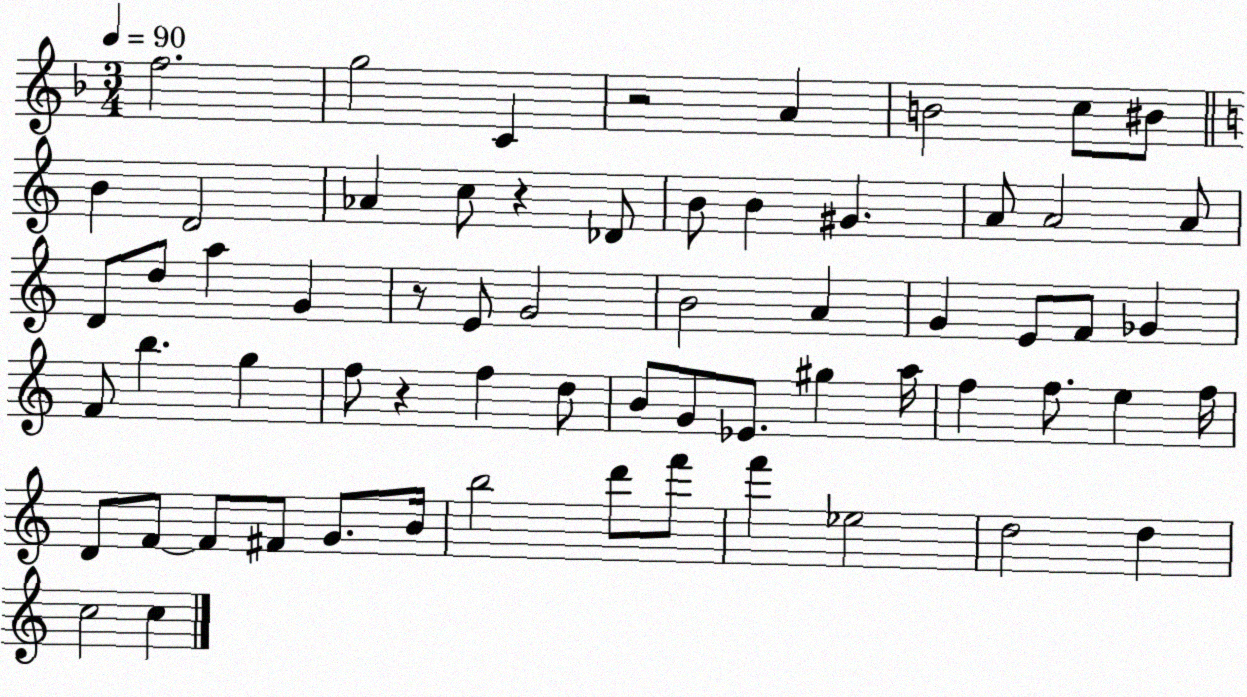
X:1
T:
M:3/4
L:1/8
Q:1/4=90
K:F
f6 | g4 C2 | z4 A2 | =B4 c ^B ||
K:Am
B2 D4 | _A2 c z2 _D | B B2 ^G3 | A A4 A |
D d a2 G2 | z E G4 | B4 A2 | G2 E F _G2 |
F b3 g2 | f z2 f2 d | B G _E3/2 ^g2 a/2 | f2 f3/2 e2 f/2 |
D F- F ^F G3/2 B/2 | b4 d' f' | f'2 _e4 | d4 d2 |
c4 c2 |]